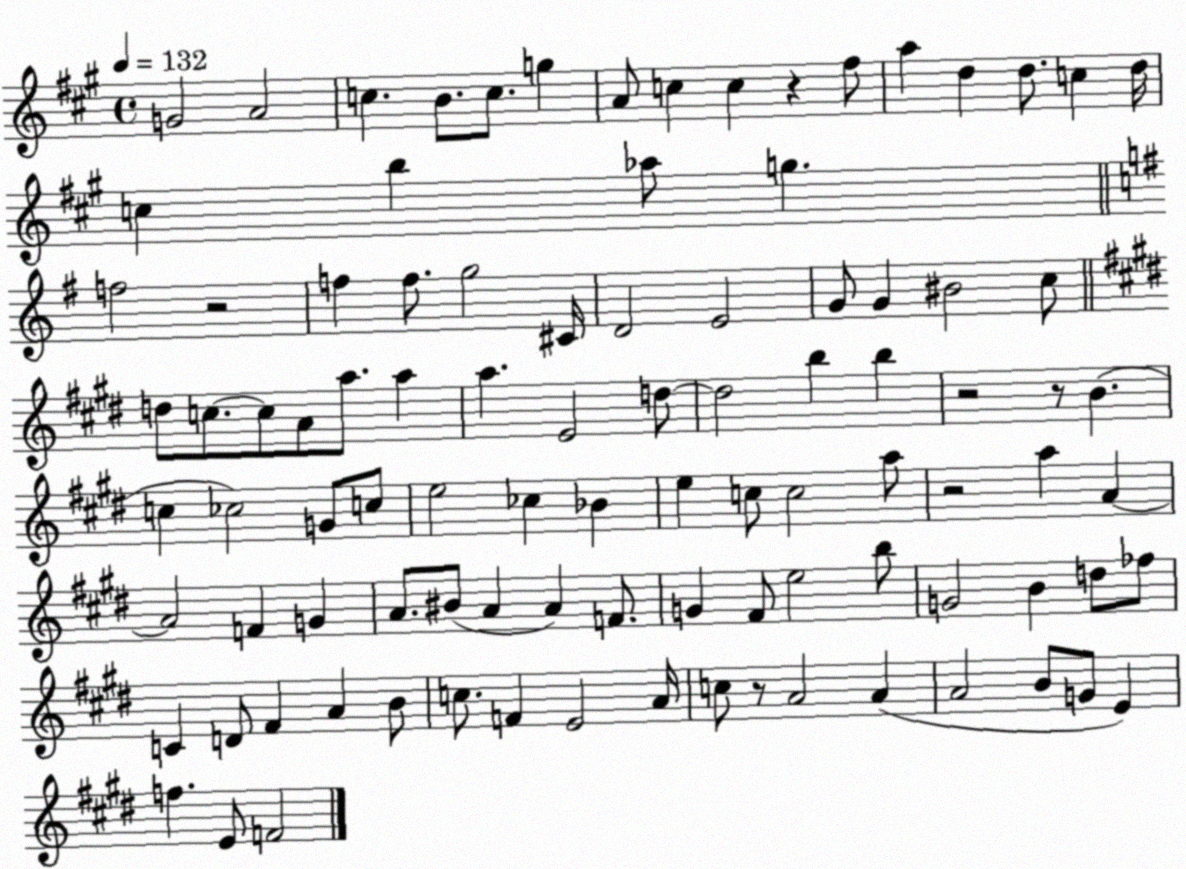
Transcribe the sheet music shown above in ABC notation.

X:1
T:
M:C
L:1/8
Q:1/4=132
K:A
=G4 A4 | =c3 B3/2 =c3/2 =g2 | A =c2 =c2 z2 f | a2 d2 d3/2 =c2 d/2 |
=c2 b2 _a =g3 ||
K:Em
=f4 z4 | =f2 =f3/2 g4 ^C/2 | D4 E4 | G G2 ^B4 c ||
K:E
=d =c3/2- =c A a3/2 a2 | a3 E4 =d- | =d4 b2 b2 | z4 z (B3 |
=c2 _c4) =G =c | e4 _c2 _B2 | e2 =c =c4 a | z4 a2 A2- |
A4 =F2 =G2 | A3/2 (^B A2 A2) =F3/2 | =G2 F e4 b | =G4 B2 =d _f |
=C2 =D F2 A2 B | =c3/2 =F2 E4 A/2 | =c z A4 (A2 | A4 B =G E2) |
=f3 E =F4 |]